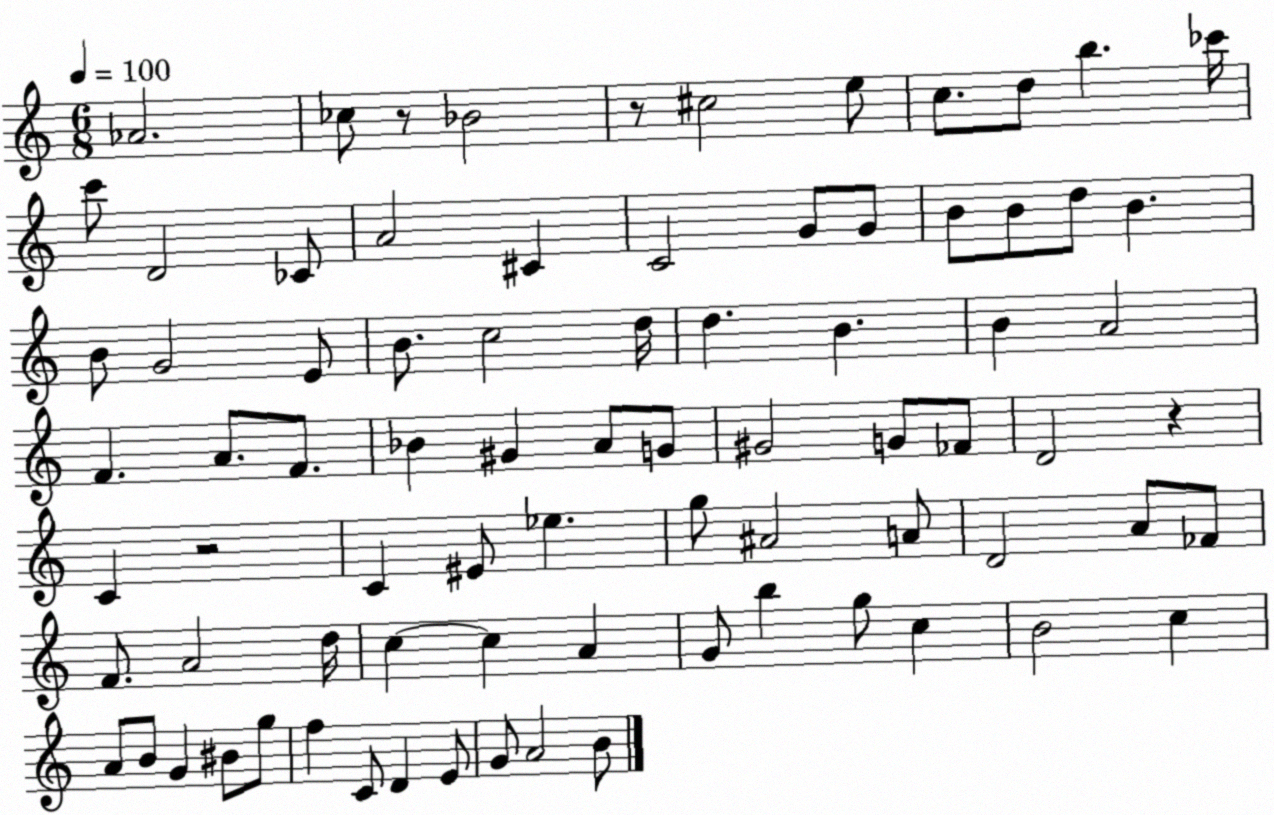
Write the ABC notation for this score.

X:1
T:
M:6/8
L:1/8
Q:1/4=100
K:C
_A6 | _c z _B4 | z ^c4 e | c3/2 d b3 _c'/2 |
c' D4 _C | A4 ^C2 | C4 G G | B B d B3 |
B G4 E | B3/2 c4 d/2 | d3 B3 | B2 A4 |
F3 A3/2 F3/2 | _B2 ^G2 A =G | ^G4 =G _F | D4 z2 |
C2 z4 | C2 ^E _e3 | g ^A4 =A | D4 A _F |
F3/2 A4 d/2 | c2- c2 A2 | G b2 g c2 | B4 c2 |
A B G2 ^B g | f2 C D2 E | G A4 B |]